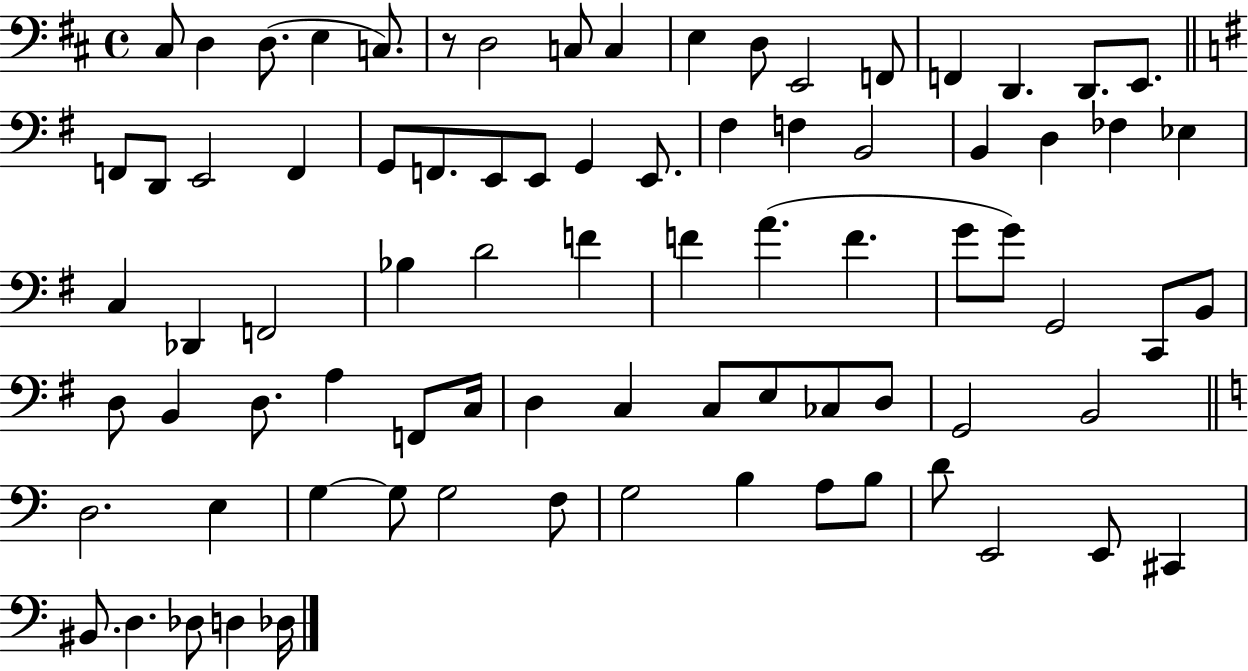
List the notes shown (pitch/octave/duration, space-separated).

C#3/e D3/q D3/e. E3/q C3/e. R/e D3/h C3/e C3/q E3/q D3/e E2/h F2/e F2/q D2/q. D2/e. E2/e. F2/e D2/e E2/h F2/q G2/e F2/e. E2/e E2/e G2/q E2/e. F#3/q F3/q B2/h B2/q D3/q Fb3/q Eb3/q C3/q Db2/q F2/h Bb3/q D4/h F4/q F4/q A4/q. F4/q. G4/e G4/e G2/h C2/e B2/e D3/e B2/q D3/e. A3/q F2/e C3/s D3/q C3/q C3/e E3/e Cb3/e D3/e G2/h B2/h D3/h. E3/q G3/q G3/e G3/h F3/e G3/h B3/q A3/e B3/e D4/e E2/h E2/e C#2/q B#2/e. D3/q. Db3/e D3/q Db3/s